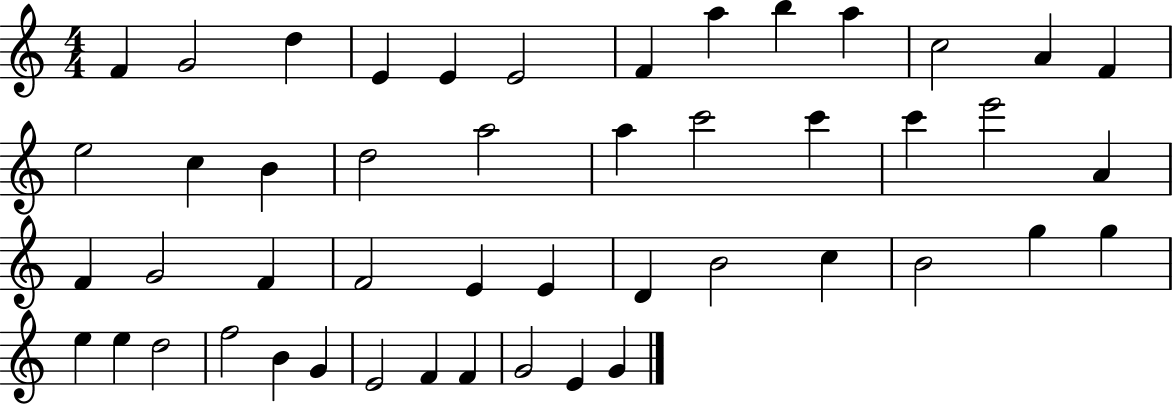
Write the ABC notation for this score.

X:1
T:
M:4/4
L:1/8
K:C
F2 G4 d2 | E2 E2 E4 | F2 a2 b2 a2 | c4 A2 F2 |
e4 c2 B2 | d4 a4 | a2 c'4 c'2 | c'2 e'4 A2 |
F2 G4 F2 | F4 E2 E2 | D2 B4 c2 | B4 g2 g2 |
e2 e2 d4 | f4 B2 G2 | E4 F2 F2 | G4 E2 G2 |]